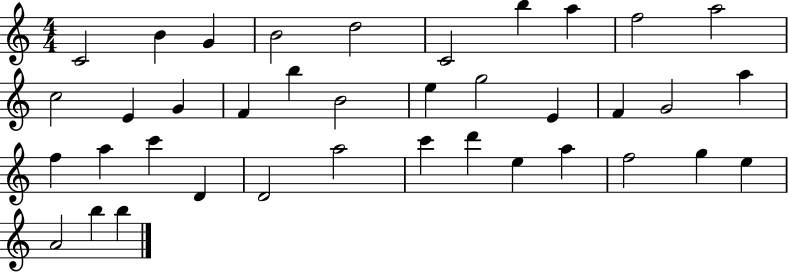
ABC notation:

X:1
T:
M:4/4
L:1/8
K:C
C4 B2 G2 | B4 d4 | C4 b2 a2 | f4 a4 |
c4 E2 G2 | F2 b2 B4 | e2 g4 E2 | F2 G4 a2 |
f2 a2 c'2 D2 | D4 a4 | c'2 d'2 e2 a2 | f4 g2 e2 |
A4 b2 b2 |]